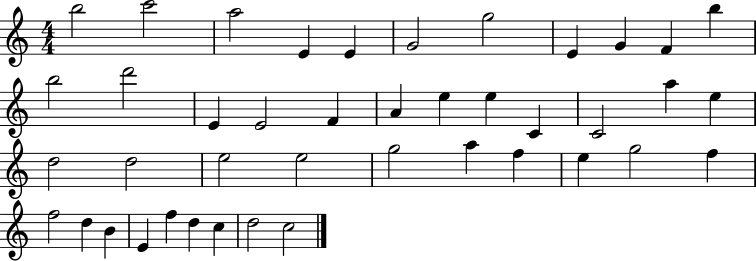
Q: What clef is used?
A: treble